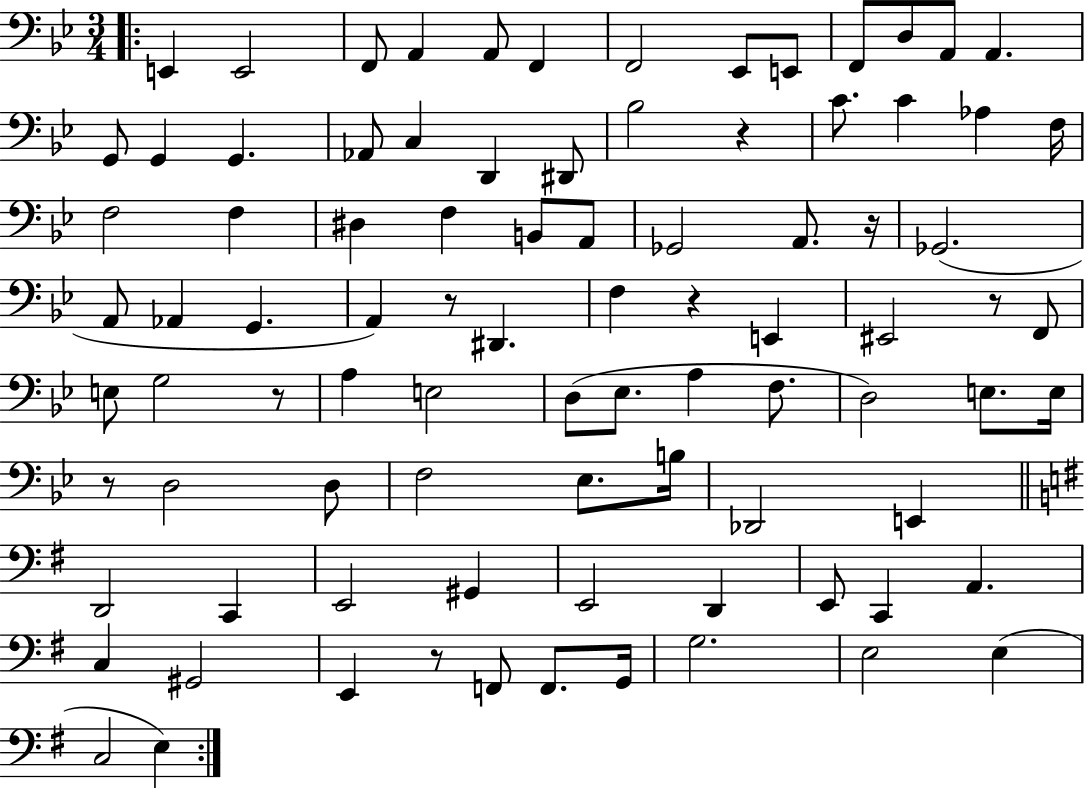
{
  \clef bass
  \numericTimeSignature
  \time 3/4
  \key bes \major
  \repeat volta 2 { \bar ".|:" e,4 e,2 | f,8 a,4 a,8 f,4 | f,2 ees,8 e,8 | f,8 d8 a,8 a,4. | \break g,8 g,4 g,4. | aes,8 c4 d,4 dis,8 | bes2 r4 | c'8. c'4 aes4 f16 | \break f2 f4 | dis4 f4 b,8 a,8 | ges,2 a,8. r16 | ges,2.( | \break a,8 aes,4 g,4. | a,4) r8 dis,4. | f4 r4 e,4 | eis,2 r8 f,8 | \break e8 g2 r8 | a4 e2 | d8( ees8. a4 f8. | d2) e8. e16 | \break r8 d2 d8 | f2 ees8. b16 | des,2 e,4 | \bar "||" \break \key e \minor d,2 c,4 | e,2 gis,4 | e,2 d,4 | e,8 c,4 a,4. | \break c4 gis,2 | e,4 r8 f,8 f,8. g,16 | g2. | e2 e4( | \break c2 e4) | }
}